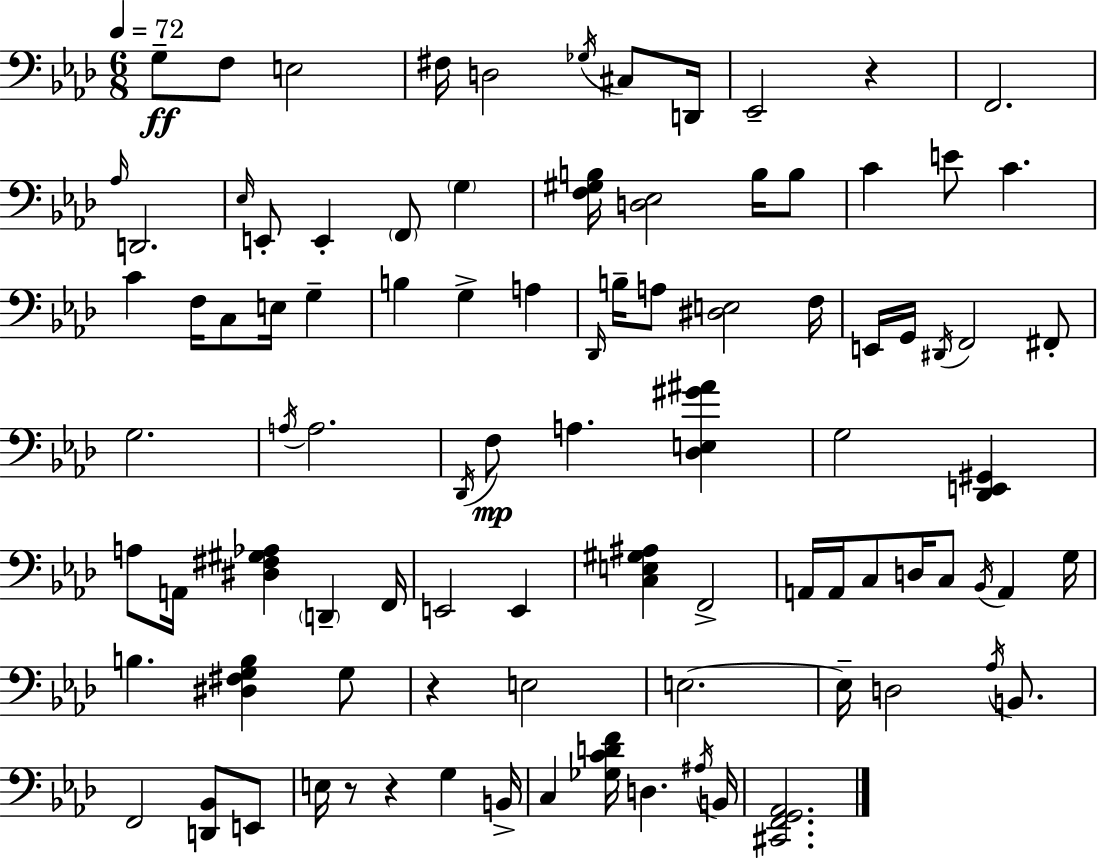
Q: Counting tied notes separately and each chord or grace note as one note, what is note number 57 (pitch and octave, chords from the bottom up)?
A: E2